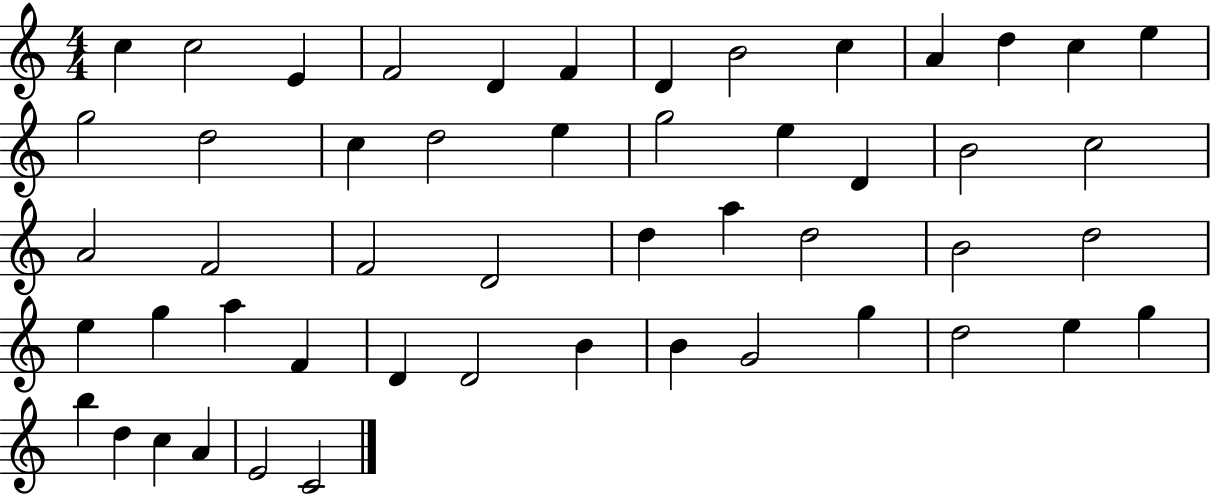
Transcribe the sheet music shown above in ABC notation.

X:1
T:
M:4/4
L:1/8
K:C
c2 c4 E2 | F4 D2 F2 | D2 B4 c2 | A2 d2 c2 e2 |
g4 d4 | c2 d4 e2 | g4 e2 D2 | B4 c4 |
A4 F4 | F4 D4 | d2 a2 d4 | B4 d4 |
e2 g2 a2 F2 | D2 D4 B2 | B2 G4 g2 | d4 e2 g2 |
b2 d2 c2 A2 | E4 C4 |]